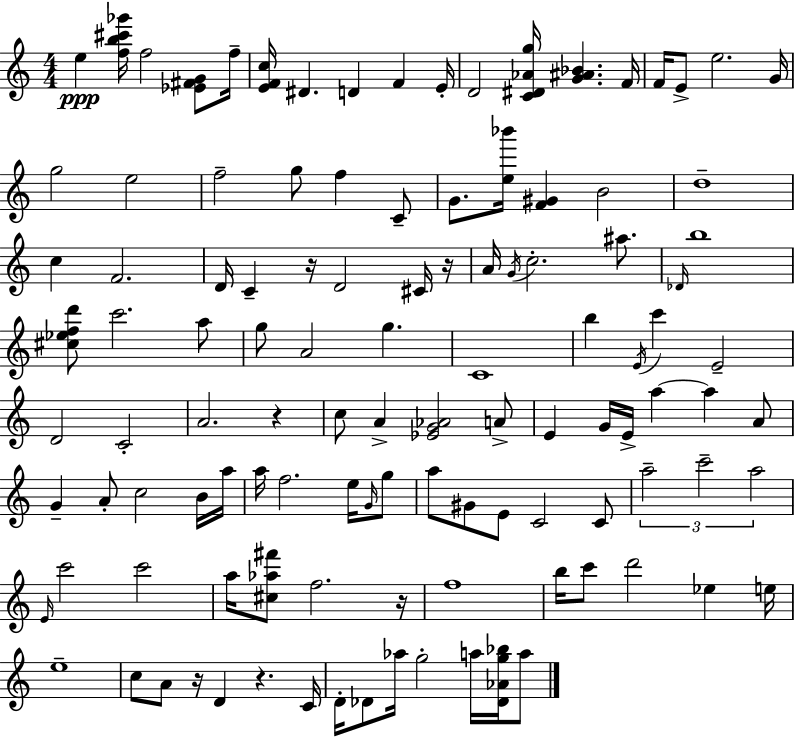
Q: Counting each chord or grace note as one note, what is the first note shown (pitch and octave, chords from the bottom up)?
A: E5